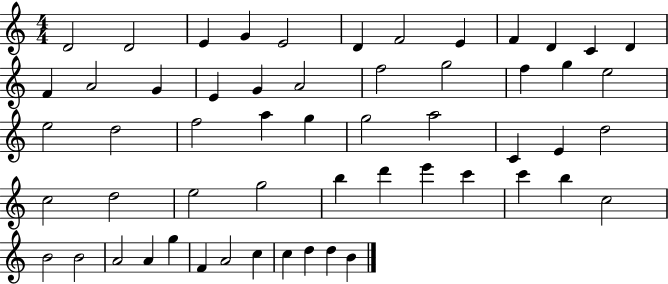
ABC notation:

X:1
T:
M:4/4
L:1/8
K:C
D4 D4 | E2 G2 E4 | D2 F4 E2 | F2 D2 C2 D2 |
F2 A4 G2 | E2 G2 A4 | f4 g4 | f2 g2 e4 |
e4 d4 | f4 a2 g2 | g4 a4 | C2 E2 d4 |
c4 d4 | e4 g4 | b2 d'2 e'2 c'2 | c'2 b2 c4 |
B4 B4 | A4 A2 g2 | F2 A4 c2 | c2 d2 d2 B2 |]